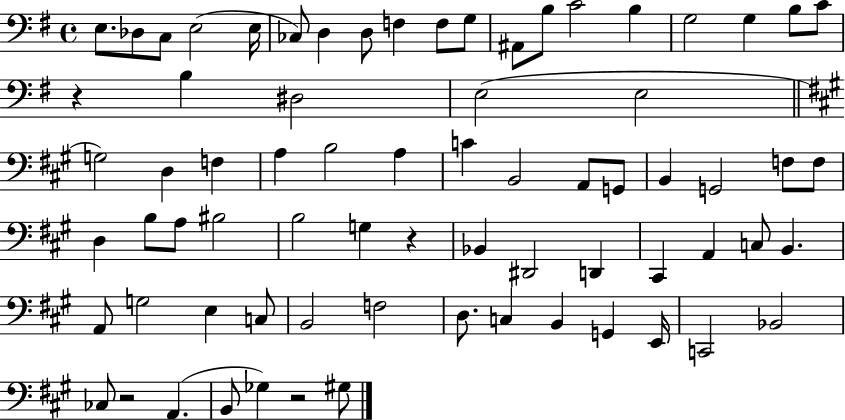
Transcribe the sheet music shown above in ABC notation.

X:1
T:
M:C
L:1/8
K:G clef=bass
E,3/2 _D, C, (E,4 E,/2 | _C,) D,2 D, =F,2 =F, G, | ^A,, B, C4 B,2 | G,4 G,2 B, C |
z2 B,2 ^D,4 | (E,4 E,4 ||
K:A clef=bass
=G,4) D,2 =F,2 | A,2 B,4 A,2 | =C2 B,,4 A,, =G,, | B,,2 =G,,4 =F, =F, |
D,2 B, A, ^B,4 | B,4 =G,2 z2 | _B,,2 ^D,,4 =D,,2 | C,,2 A,,2 =C, B,,3 |
A,, =G,4 E,2 =C, | B,,4 =F,4 | D,3/2 =C,2 B,,2 =G,,2 E,,/2 | =C,,4 _B,,4 |
_C, z4 (A,,3 | B,, _G,2) z4 ^G, |]